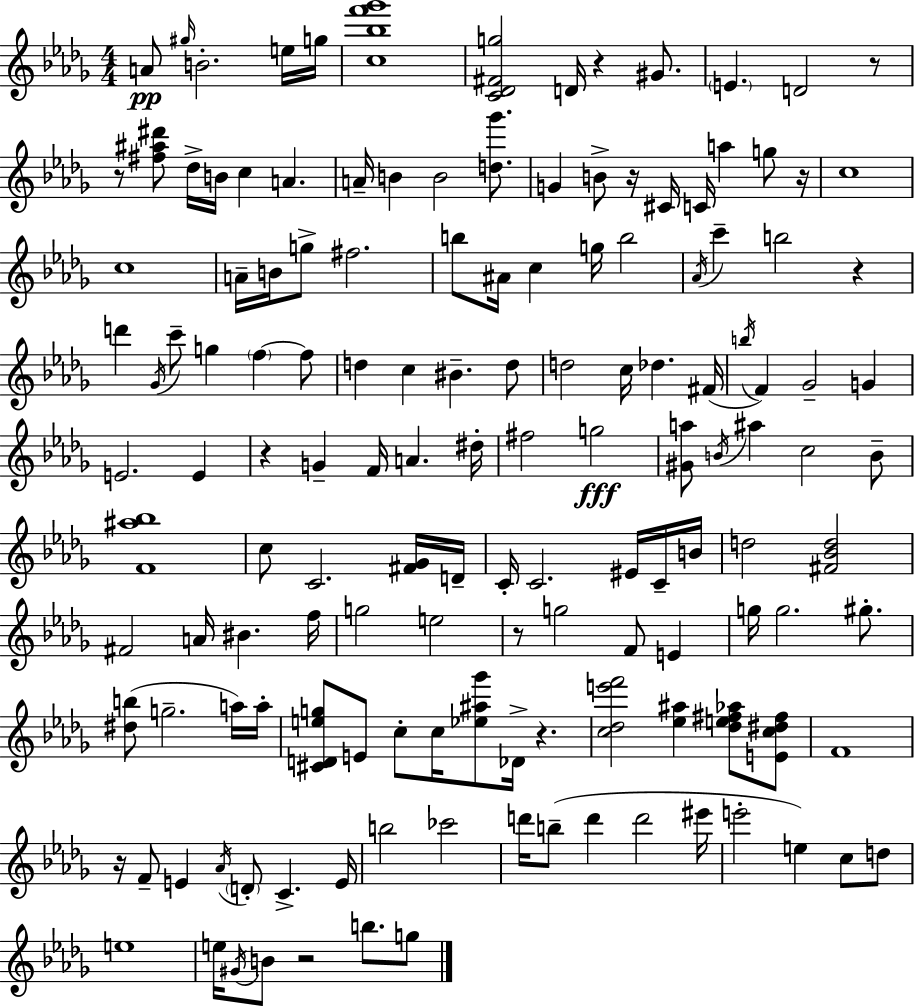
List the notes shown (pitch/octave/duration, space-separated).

A4/e {G#5/s} B4/h. E5/s G5/s [C5,Bb5,F6,Gb6]/w [C4,Db4,F#4,G5]/h D4/s R/q G#4/e. E4/q. D4/h R/e R/e [F#5,A#5,D#6]/e Db5/s B4/s C5/q A4/q. A4/s B4/q B4/h [D5,Gb6]/e. G4/q B4/e R/s C#4/s C4/s A5/q G5/e R/s C5/w C5/w A4/s B4/s G5/e F#5/h. B5/e A#4/s C5/q G5/s B5/h {Ab4/s} C6/q B5/h R/q D6/q {Gb4/s} C6/e G5/q F5/q F5/e D5/q C5/q B#4/q. D5/e D5/h C5/s Db5/q. F#4/s {B5/s} F4/q Gb4/h G4/q E4/h. E4/q R/q G4/q F4/s A4/q. D#5/s F#5/h G5/h [G#4,A5]/e {B4/s} A#5/q C5/h B4/e [F4,A#5,Bb5]/w C5/e C4/h. [F#4,Gb4]/s D4/s C4/s C4/h. E#4/s C4/s B4/s D5/h [F#4,Bb4,D5]/h F#4/h A4/s B#4/q. F5/s G5/h E5/h R/e G5/h F4/e E4/q G5/s G5/h. G#5/e. [D#5,B5]/e G5/h. A5/s A5/s [C#4,D4,E5,G5]/e E4/e C5/e C5/s [Eb5,A#5,Gb6]/e Db4/s R/q. [C5,Db5,E6,F6]/h [Eb5,A#5]/q [Db5,E5,F#5,Ab5]/e [E4,C5,D#5,F#5]/e F4/w R/s F4/e E4/q {Ab4/s} D4/e C4/q. E4/s B5/h Cb6/h D6/s B5/e D6/q D6/h E#6/s E6/h E5/q C5/e D5/e E5/w E5/s {G#4/s} B4/e R/h B5/e. G5/e